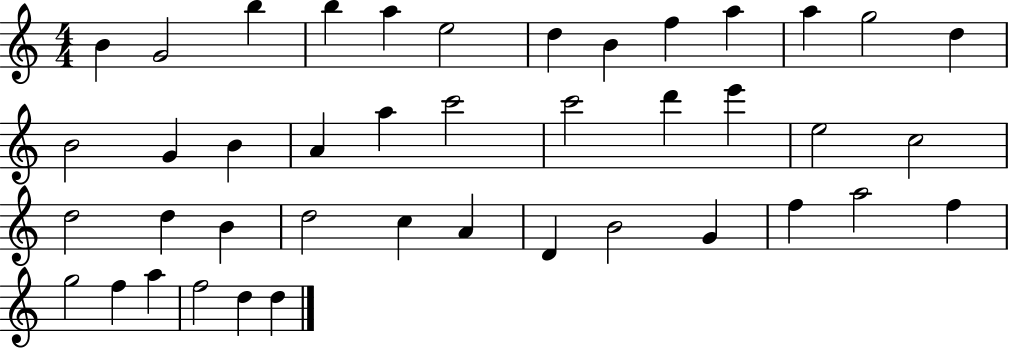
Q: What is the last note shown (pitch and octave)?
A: D5